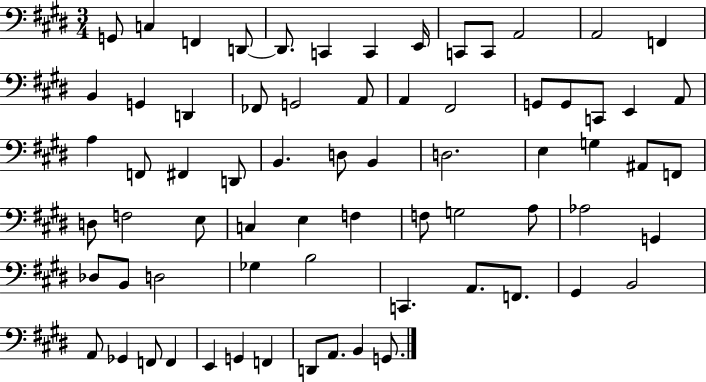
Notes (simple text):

G2/e C3/q F2/q D2/e D2/e. C2/q C2/q E2/s C2/e C2/e A2/h A2/h F2/q B2/q G2/q D2/q Fb2/e G2/h A2/e A2/q F#2/h G2/e G2/e C2/e E2/q A2/e A3/q F2/e F#2/q D2/e B2/q. D3/e B2/q D3/h. E3/q G3/q A#2/e F2/e D3/e F3/h E3/e C3/q E3/q F3/q F3/e G3/h A3/e Ab3/h G2/q Db3/e B2/e D3/h Gb3/q B3/h C2/q. A2/e. F2/e. G#2/q B2/h A2/e Gb2/q F2/e F2/q E2/q G2/q F2/q D2/e A2/e. B2/q G2/e.